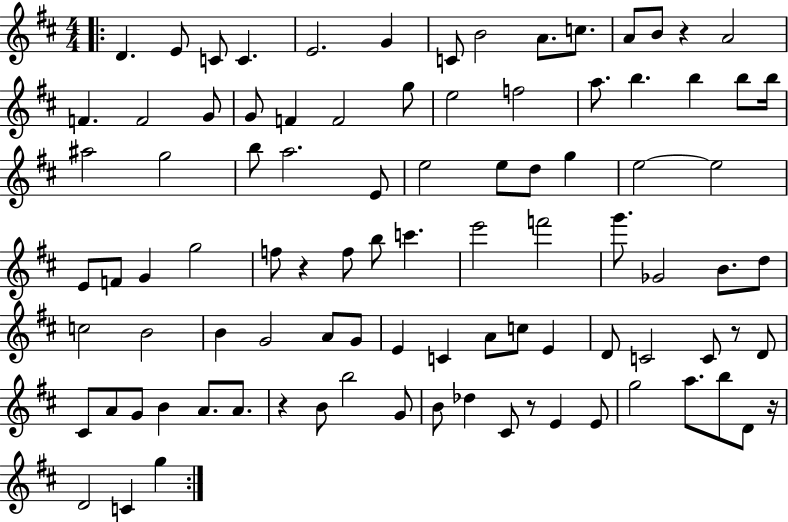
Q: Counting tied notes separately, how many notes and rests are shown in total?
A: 94